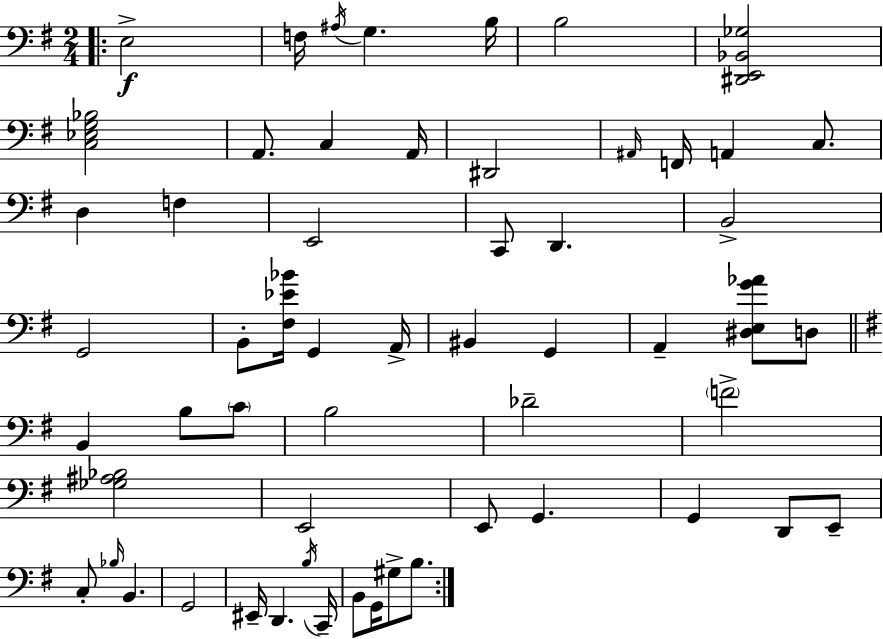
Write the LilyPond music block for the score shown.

{
  \clef bass
  \numericTimeSignature
  \time 2/4
  \key g \major
  \repeat volta 2 { \bar ".|:" e2->\f | f16 \acciaccatura { ais16 } g4. b16 | b2 | <dis, e, bes, ges>2 | \break <c ees g bes>2 | a,8. c4 a,16 | dis,2 | \grace { ais,16 } f,16 a,4 c8. | \break d4 f4 | e,2 | c,8 d,4. | b,2-> | \break g,2 | b,8-. <fis ees' bes'>16 g,4 a,16-> | bis,4 g,4 | a,4-- <dis e g' aes'>8 d8 | \break \bar "||" \break \key e \minor b,4 b8 \parenthesize c'8 | b2 | des'2-- | \parenthesize f'2-> | \break <ges ais bes>2 | e,2 | e,8 g,4. | g,4 d,8 e,8-- | \break c8-. \grace { bes16 } b,4. | g,2 | eis,16-- d,4. \acciaccatura { b16 } c,16-- | b,8 g,16 gis8-> b8. | \break }
}